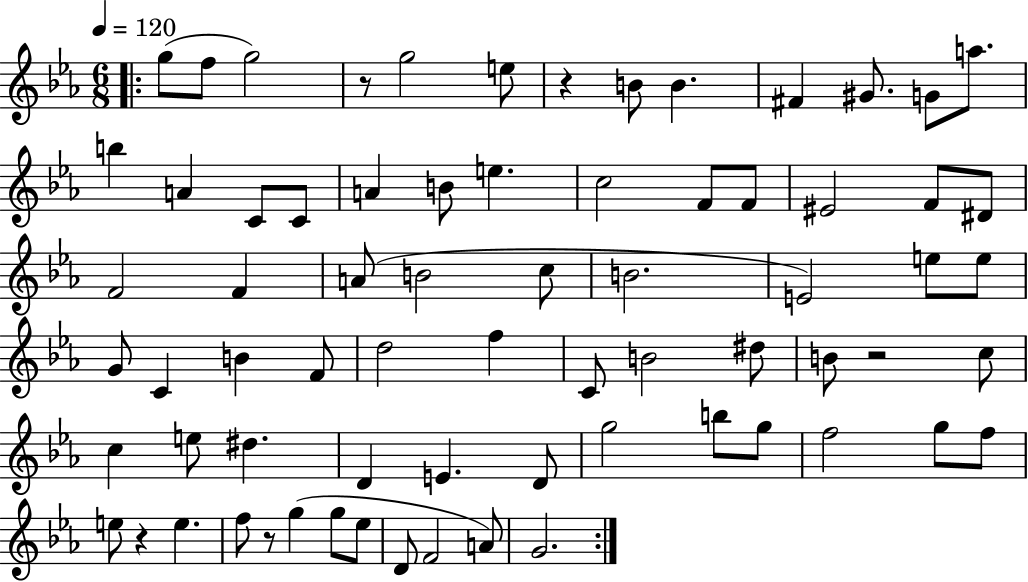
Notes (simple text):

G5/e F5/e G5/h R/e G5/h E5/e R/q B4/e B4/q. F#4/q G#4/e. G4/e A5/e. B5/q A4/q C4/e C4/e A4/q B4/e E5/q. C5/h F4/e F4/e E#4/h F4/e D#4/e F4/h F4/q A4/e B4/h C5/e B4/h. E4/h E5/e E5/e G4/e C4/q B4/q F4/e D5/h F5/q C4/e B4/h D#5/e B4/e R/h C5/e C5/q E5/e D#5/q. D4/q E4/q. D4/e G5/h B5/e G5/e F5/h G5/e F5/e E5/e R/q E5/q. F5/e R/e G5/q G5/e Eb5/e D4/e F4/h A4/e G4/h.